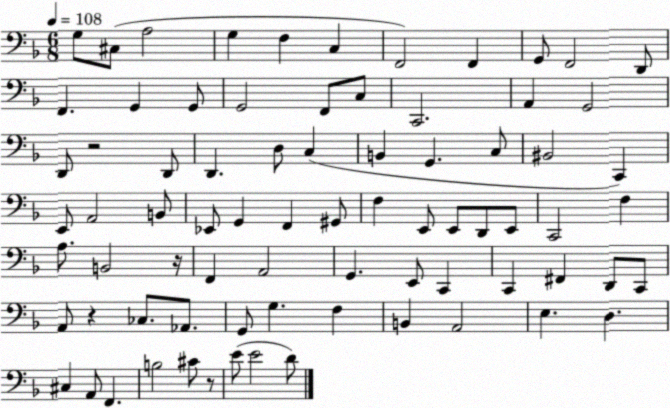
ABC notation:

X:1
T:
M:6/8
L:1/8
Q:1/4=108
K:F clef=bass
G, (^C, A,4 | G,2 F,2 C,2 | F,,4) F,,2 | G,, F,,4 D,, |
F,,3 G,,2 G,, | G,,4 F,, C, | C,,6 | A,,2 G,,4 |
D,, z4 D,, | D,,3 D, (C,2 | =B,,2 G,,3 C, | ^B,,4 C,,2) |
E,, A,,4 =B,, | _E,, G,,2 F,,2 ^G,, | F,2 E,, E,, D,, E,, | C,,4 F,2 |
A,3/2 =B,,4 z/2 | F,,2 A,,4 | G,,3 E,, C,,2 | C,,2 ^F,,2 D,, C,, |
A,, z2 _C,3/2 _A,,3/2 | G,, G,3 F,2 | =B,,2 A,,4 | E,3 D,3 |
^C,2 A,, F,,3 | =B,4 ^C z | (E E4 D) |]